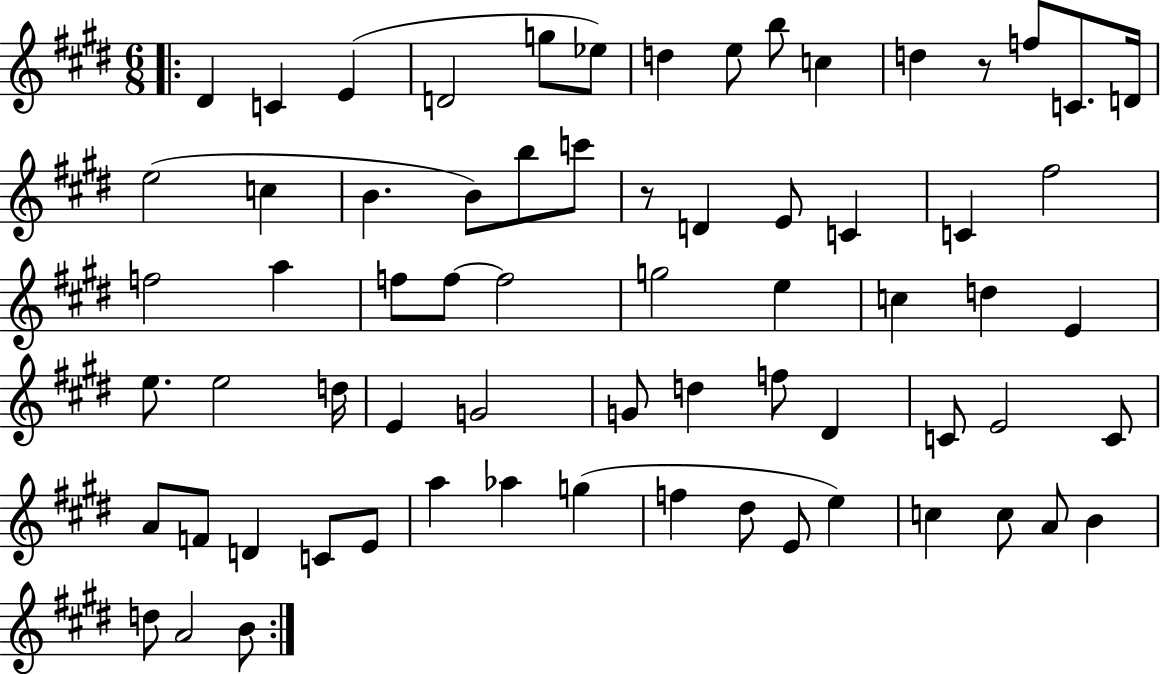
X:1
T:
M:6/8
L:1/8
K:E
|: D2 =C2 (E2 | =D4 =g _e) | =d2 e b =c2 | =d2 z =f =C3/2 =D/2 |
(e4 =c2 | B3 B) b =c' | z =D2 E =C2 | =C2 f4 |
=f4 a2 | =f =f- =f4 | =g4 e2 | =c2 =d2 E2 |
e3/2 e4 =d/2 | E2 =G4 | =G =d2 =f ^D2 | =C E4 =C |
A =F =D2 =C E | a2 _a2 (=g2 | =f2 d E e2) | =c2 =c A B2 |
=d A4 B :|